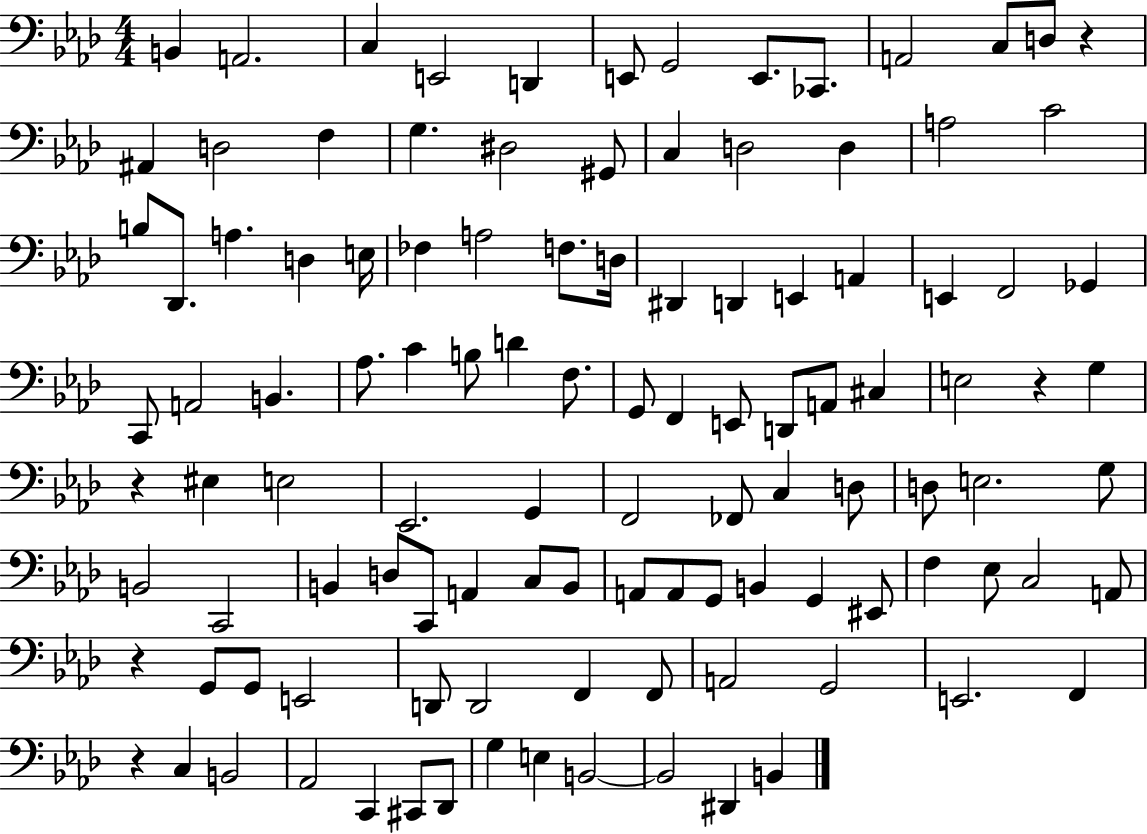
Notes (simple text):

B2/q A2/h. C3/q E2/h D2/q E2/e G2/h E2/e. Cb2/e. A2/h C3/e D3/e R/q A#2/q D3/h F3/q G3/q. D#3/h G#2/e C3/q D3/h D3/q A3/h C4/h B3/e Db2/e. A3/q. D3/q E3/s Fb3/q A3/h F3/e. D3/s D#2/q D2/q E2/q A2/q E2/q F2/h Gb2/q C2/e A2/h B2/q. Ab3/e. C4/q B3/e D4/q F3/e. G2/e F2/q E2/e D2/e A2/e C#3/q E3/h R/q G3/q R/q E#3/q E3/h Eb2/h. G2/q F2/h Fb2/e C3/q D3/e D3/e E3/h. G3/e B2/h C2/h B2/q D3/e C2/e A2/q C3/e B2/e A2/e A2/e G2/e B2/q G2/q E#2/e F3/q Eb3/e C3/h A2/e R/q G2/e G2/e E2/h D2/e D2/h F2/q F2/e A2/h G2/h E2/h. F2/q R/q C3/q B2/h Ab2/h C2/q C#2/e Db2/e G3/q E3/q B2/h B2/h D#2/q B2/q